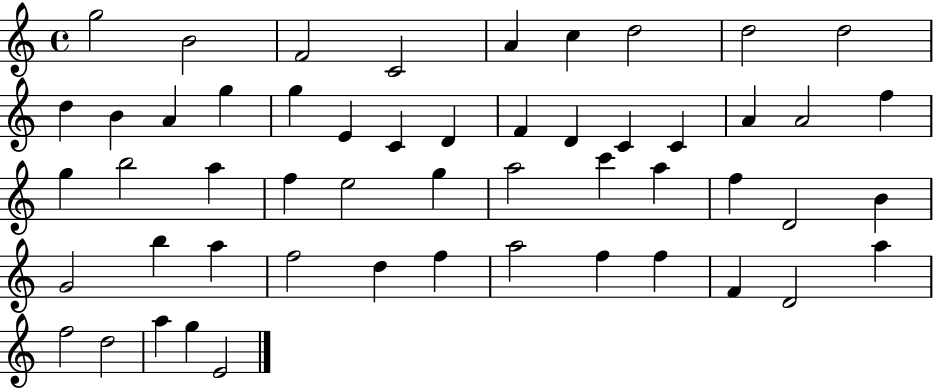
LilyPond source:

{
  \clef treble
  \time 4/4
  \defaultTimeSignature
  \key c \major
  g''2 b'2 | f'2 c'2 | a'4 c''4 d''2 | d''2 d''2 | \break d''4 b'4 a'4 g''4 | g''4 e'4 c'4 d'4 | f'4 d'4 c'4 c'4 | a'4 a'2 f''4 | \break g''4 b''2 a''4 | f''4 e''2 g''4 | a''2 c'''4 a''4 | f''4 d'2 b'4 | \break g'2 b''4 a''4 | f''2 d''4 f''4 | a''2 f''4 f''4 | f'4 d'2 a''4 | \break f''2 d''2 | a''4 g''4 e'2 | \bar "|."
}